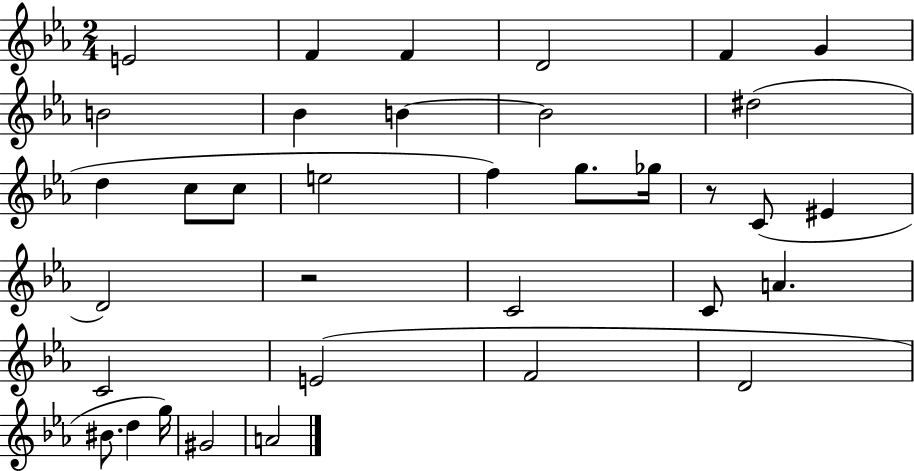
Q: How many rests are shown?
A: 2